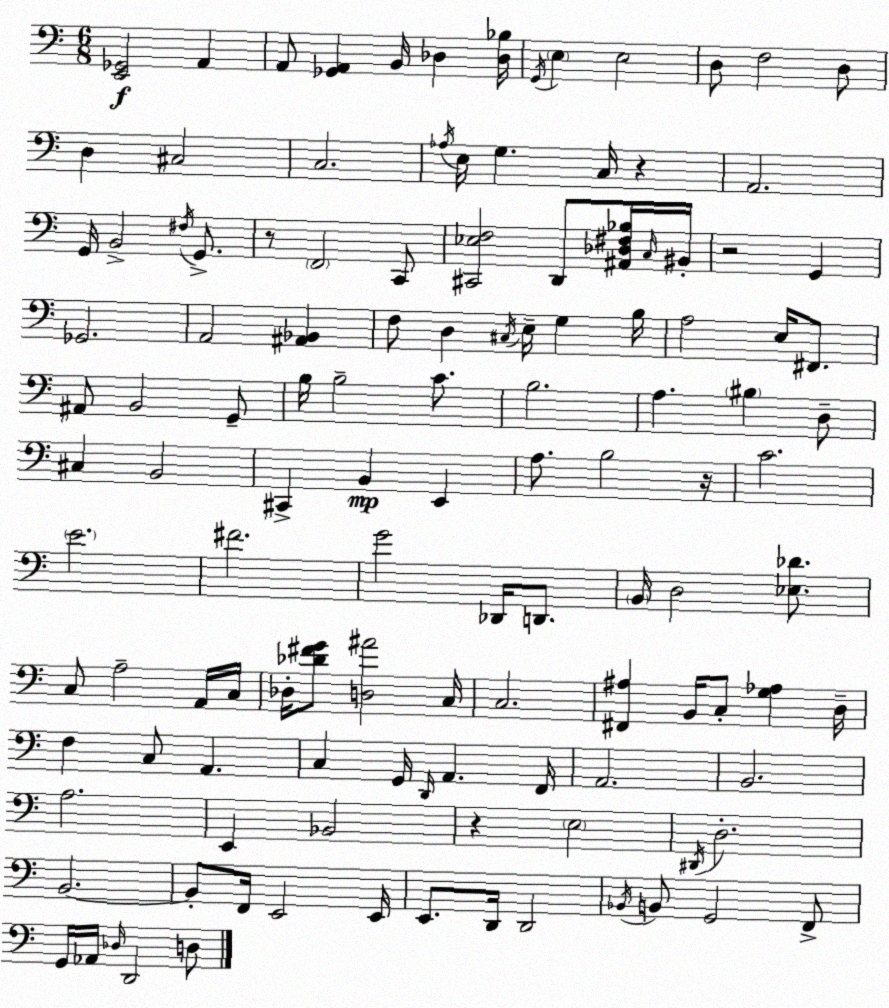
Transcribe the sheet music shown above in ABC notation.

X:1
T:
M:6/8
L:1/8
K:Am clef=bass
!f![E,,_G,,]4 A,,2 | A,, [_G,,A,,]2 B,,/2 _D,2 [_D,_B,]/2 | {/G,,/2} E,2 E,4 | D, F,4 D, |
D,2 ^C,4 | C,6 | {/_A,/2} E,/2 G,3 C,/2 z2 | A,,6 |
G,,/2 !accent!B,,4 {/^F,/2} !accent!G,,3/2 | z F,,4 C,, | [^C,,_E,F,]4 D,, [^A,,_D,^F,_B,]/2 {=C,/2} .^B,,/2 | z4 G,,2 |
_G,,6 | A,,4 [^A,,_B,,]2 | F, D,2 {/^C,/2} !tenuto!E,/2 G,2 B,/2 | A,4 E,/2 ^F,,3/2 |
^A,, B,,4 !tenuto!G,, | B,/2 !tenuto!B,4 C3/2 | B,6 | A,3 ^B,2 !tenuto!D, |
^C,2 B,,4 | !accent!^C,,2 !mp!B,,2 E,,2 | A,3/2 B,4 z/2 | C6 |
E6 | ^F6 | G4 _D,,/2 =D,,3/2 | B,,/2 D,4 [_E,_D]3/2 |
C, !tenuto!A,4 A,,/2 C,/2 | ._D,/2 [_D^FG] [=D,^A]4 C,/2 | C,6 | [^F,,^A,]2 B,,/2 .C, [G,_A,]2 !tenuto!D,/2 |
F,2 C, A,,3 | C,2 G,,/2 {D,,/2} A,,3 F,,/2 | A,,6 | B,,6 |
A,6 | E,,2 _B,,4 | z2 E,4 | {/^D,,/2} .=D,6 |
B,,6- | .B,, F,,/2 E,,4 E,,/2 | E,,3/2 D,,/2 D,,4 | {/_B,,/2} =B,, G,,4 !accent!F,, |
G,,/2 _A,,/2 {_D,/2} =D,,4 =D, |]